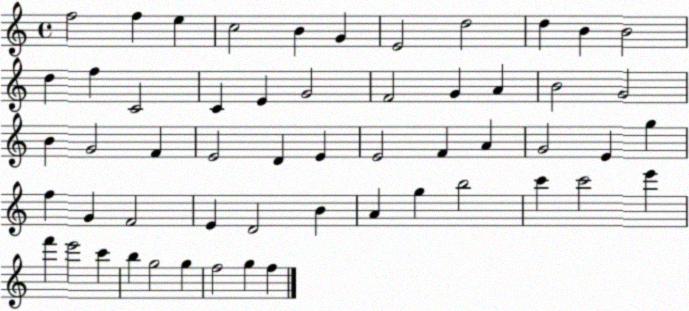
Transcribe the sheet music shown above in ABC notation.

X:1
T:
M:C
L:1/8
K:C
f4 f2 e2 | c4 B2 G2 | E4 d4 | d2 B2 B4 |
d2 f2 C4 | C2 E2 G4 | F4 G2 A2 | B4 G4 |
B2 G4 F2 | E4 D2 E2 | E4 F2 A2 | G4 E2 g2 |
f2 G2 F4 | E2 D4 B2 | A2 g2 b4 | c'2 c'4 e'2 |
f'2 e'4 c'2 | b2 g4 g2 | f4 g2 f2 |]